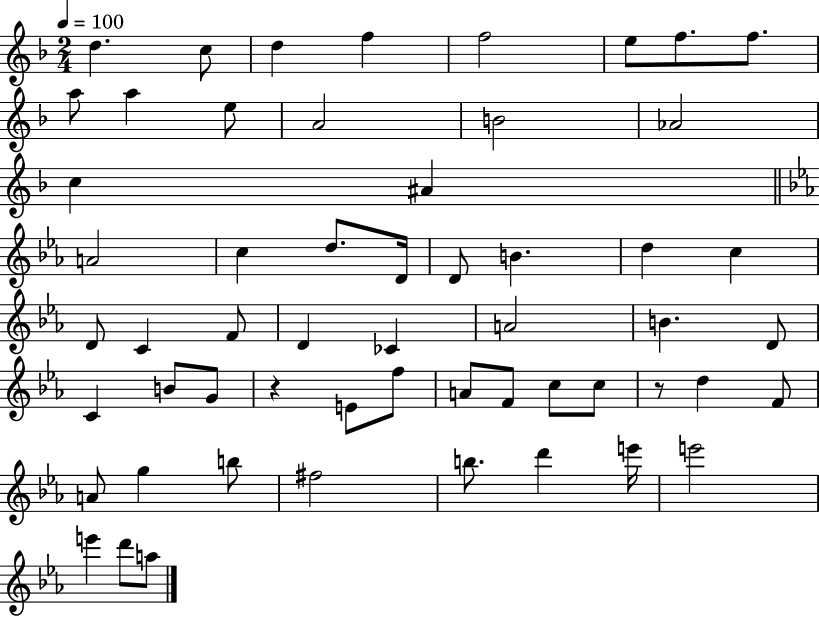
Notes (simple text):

D5/q. C5/e D5/q F5/q F5/h E5/e F5/e. F5/e. A5/e A5/q E5/e A4/h B4/h Ab4/h C5/q A#4/q A4/h C5/q D5/e. D4/s D4/e B4/q. D5/q C5/q D4/e C4/q F4/e D4/q Cb4/q A4/h B4/q. D4/e C4/q B4/e G4/e R/q E4/e F5/e A4/e F4/e C5/e C5/e R/e D5/q F4/e A4/e G5/q B5/e F#5/h B5/e. D6/q E6/s E6/h E6/q D6/e A5/e